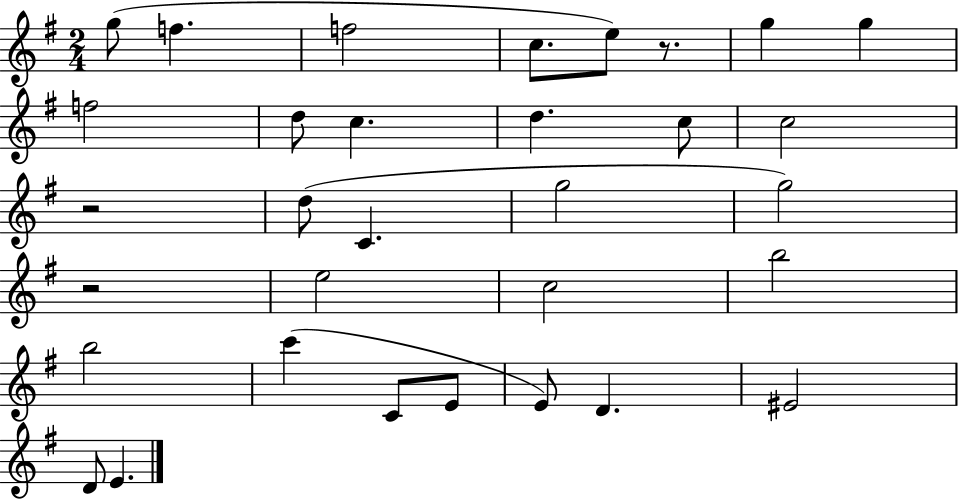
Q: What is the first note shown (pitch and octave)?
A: G5